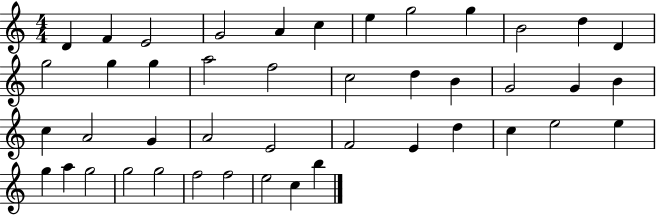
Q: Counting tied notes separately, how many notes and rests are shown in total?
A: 44